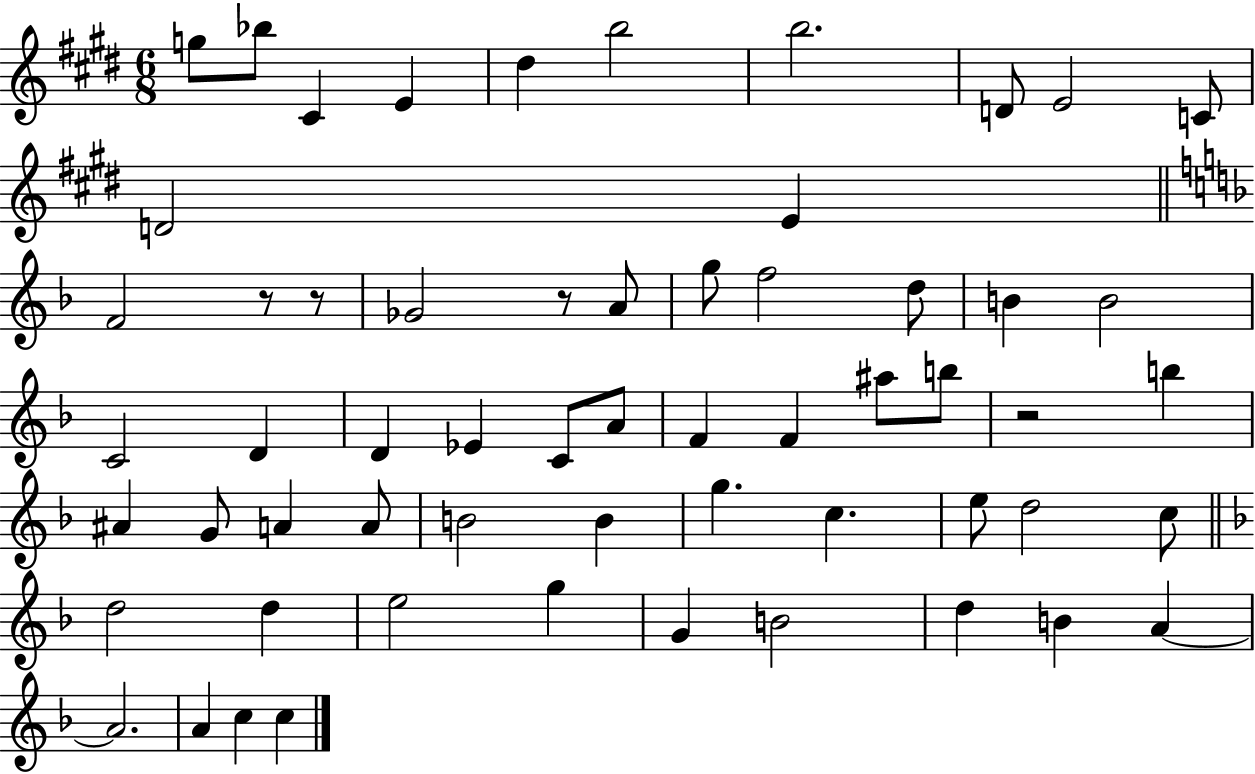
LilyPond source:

{
  \clef treble
  \numericTimeSignature
  \time 6/8
  \key e \major
  g''8 bes''8 cis'4 e'4 | dis''4 b''2 | b''2. | d'8 e'2 c'8 | \break d'2 e'4 | \bar "||" \break \key d \minor f'2 r8 r8 | ges'2 r8 a'8 | g''8 f''2 d''8 | b'4 b'2 | \break c'2 d'4 | d'4 ees'4 c'8 a'8 | f'4 f'4 ais''8 b''8 | r2 b''4 | \break ais'4 g'8 a'4 a'8 | b'2 b'4 | g''4. c''4. | e''8 d''2 c''8 | \break \bar "||" \break \key d \minor d''2 d''4 | e''2 g''4 | g'4 b'2 | d''4 b'4 a'4~ | \break a'2. | a'4 c''4 c''4 | \bar "|."
}